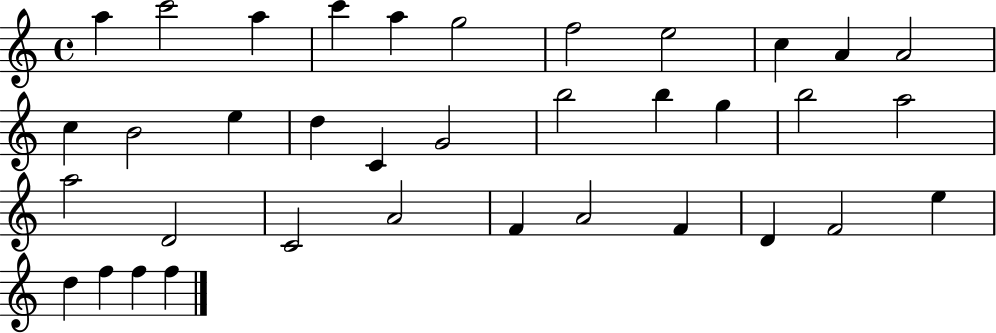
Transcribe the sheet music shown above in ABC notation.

X:1
T:
M:C
L:1/8
K:C
a2 c'4 a2 | c'2 a2 g4 | f4 e4 | c2 A2 A4 |
c2 B4 e2 | d2 C2 G4 | b4 b2 g2 | b4 a4 |
a4 D4 | C4 A4 | F2 A4 F2 | D2 F4 e2 |
d2 f2 f2 f2 |]